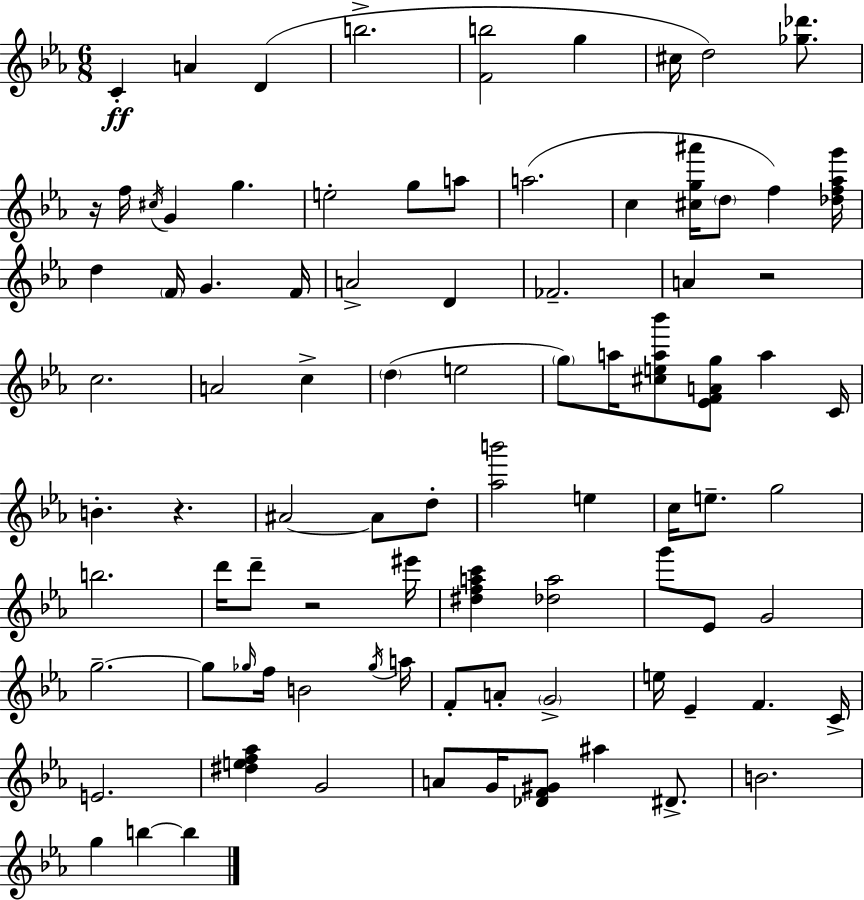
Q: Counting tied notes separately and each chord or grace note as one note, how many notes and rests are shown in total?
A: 89